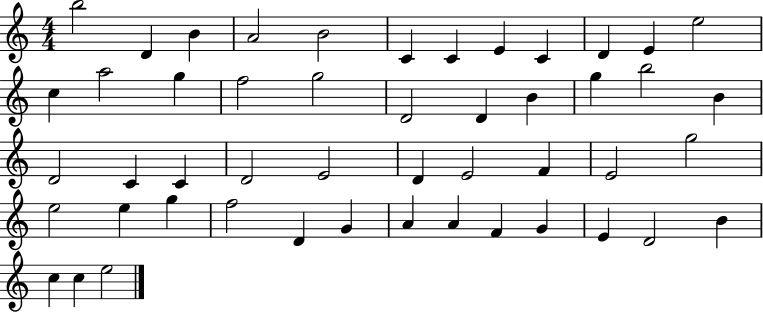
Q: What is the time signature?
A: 4/4